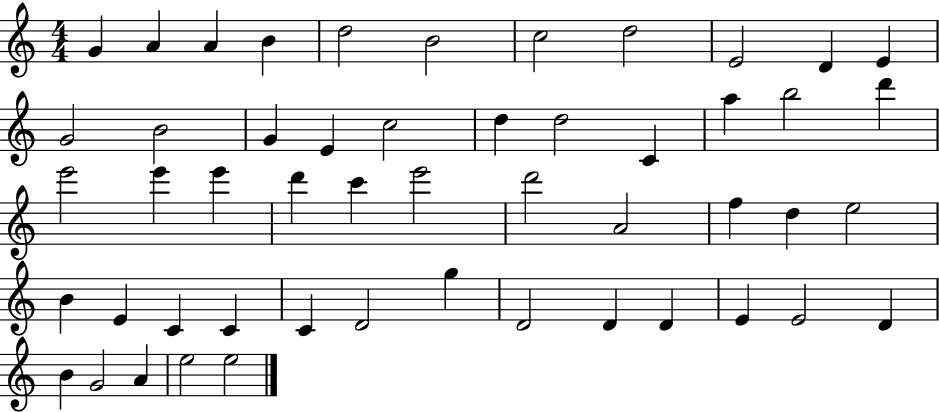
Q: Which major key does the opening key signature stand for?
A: C major